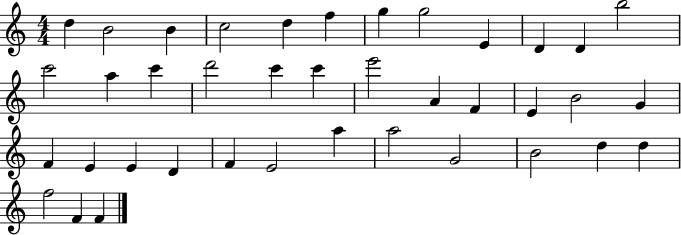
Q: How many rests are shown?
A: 0